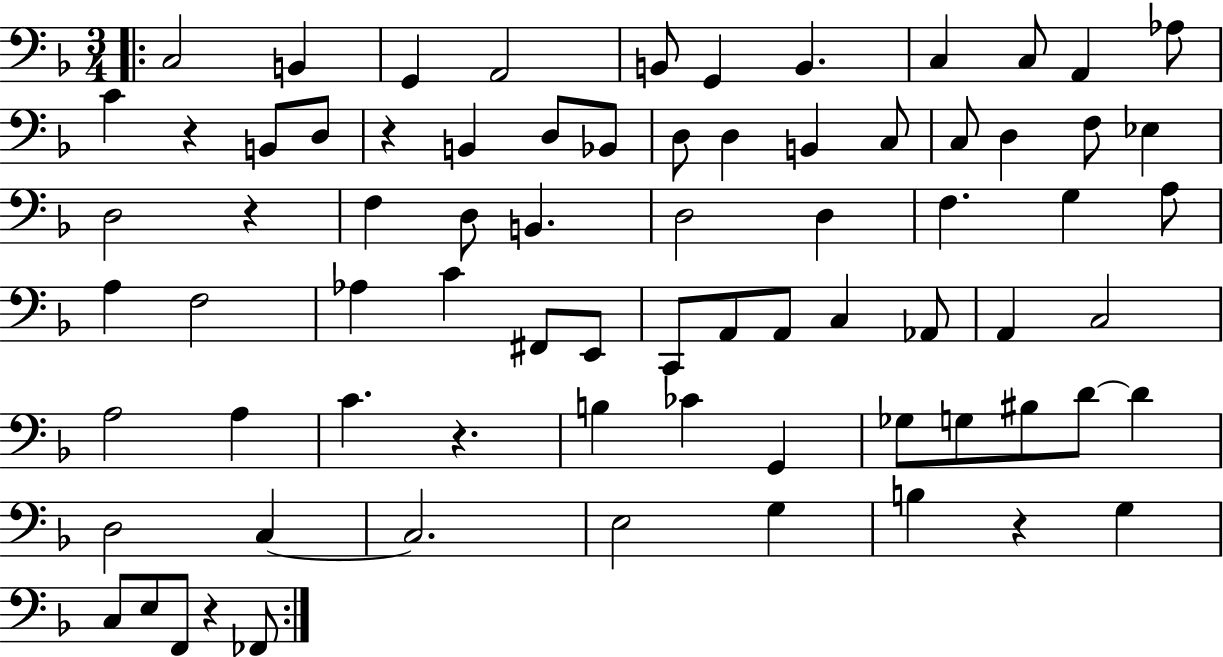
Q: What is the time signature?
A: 3/4